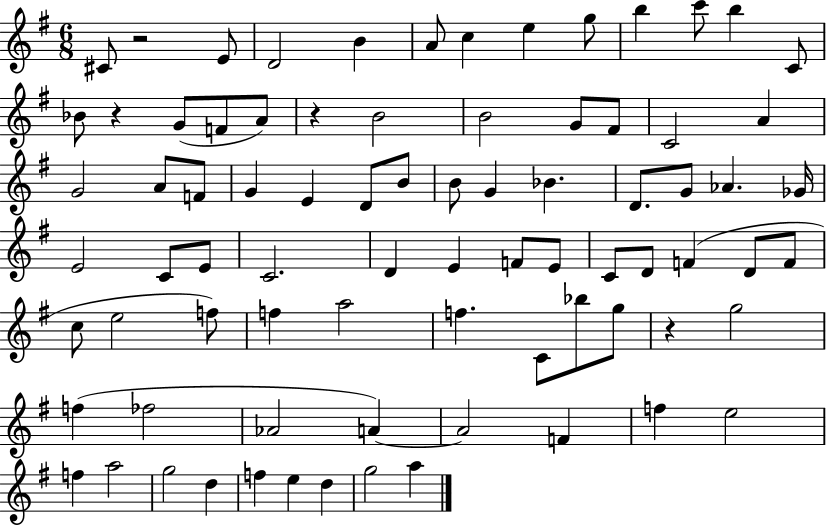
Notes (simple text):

C#4/e R/h E4/e D4/h B4/q A4/e C5/q E5/q G5/e B5/q C6/e B5/q C4/e Bb4/e R/q G4/e F4/e A4/e R/q B4/h B4/h G4/e F#4/e C4/h A4/q G4/h A4/e F4/e G4/q E4/q D4/e B4/e B4/e G4/q Bb4/q. D4/e. G4/e Ab4/q. Gb4/s E4/h C4/e E4/e C4/h. D4/q E4/q F4/e E4/e C4/e D4/e F4/q D4/e F4/e C5/e E5/h F5/e F5/q A5/h F5/q. C4/e Bb5/e G5/e R/q G5/h F5/q Fb5/h Ab4/h A4/q A4/h F4/q F5/q E5/h F5/q A5/h G5/h D5/q F5/q E5/q D5/q G5/h A5/q